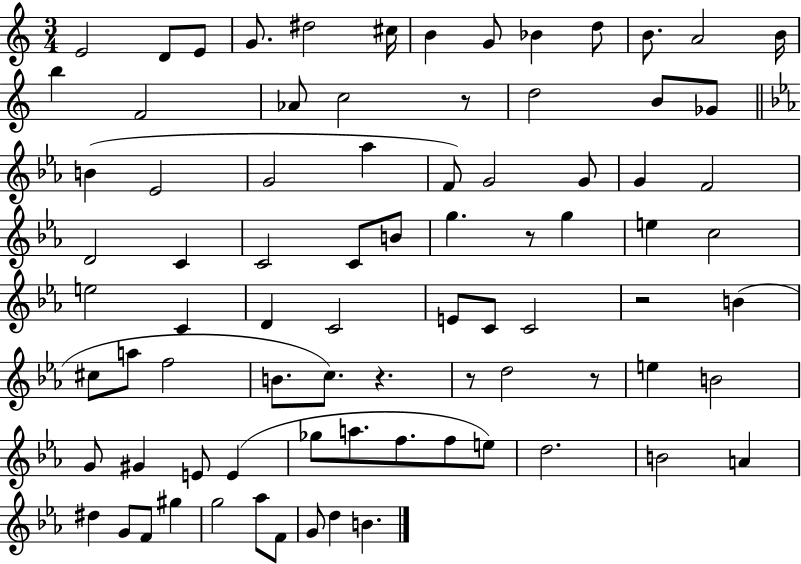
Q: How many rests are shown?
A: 6